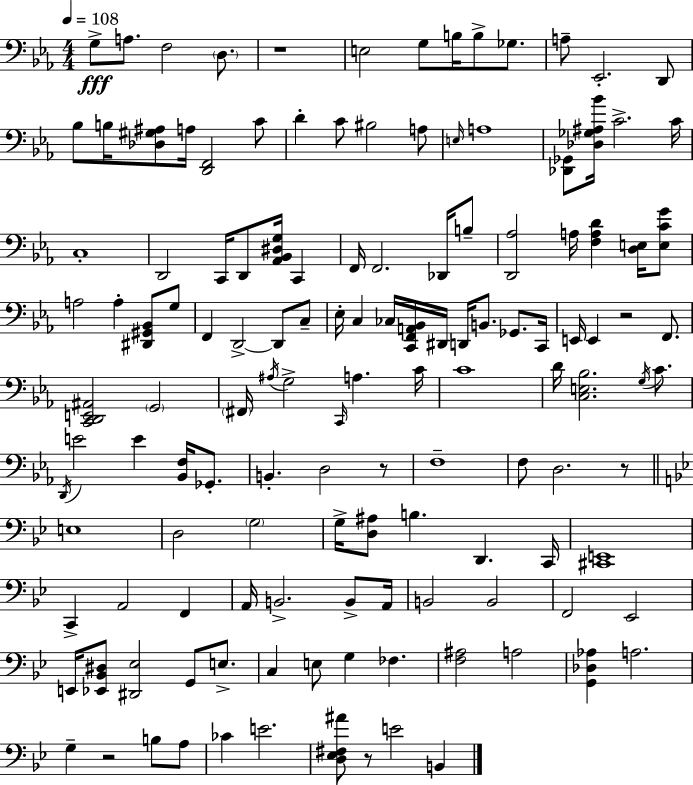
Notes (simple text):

G3/e A3/e. F3/h D3/e. R/w E3/h G3/e B3/s B3/e Gb3/e. A3/e Eb2/h. D2/e Bb3/e B3/s [Db3,G#3,A#3]/e A3/s [D2,F2]/h C4/e D4/q C4/e B#3/h A3/e {E3/s} A3/w [Db2,Gb2]/e [Db3,Gb3,A#3,Bb4]/s C4/h. C4/s C3/w D2/h C2/s D2/e [Ab2,Bb2,D#3,G3]/s C2/q F2/s F2/h. Db2/s B3/e [D2,Ab3]/h A3/s [F3,A3,D4]/q [D3,E3]/s [E3,C4,G4]/e A3/h A3/q [D#2,G#2,Bb2]/e G3/e F2/q D2/h D2/e C3/e Eb3/s C3/q Cb3/s [C2,F2,A2,Bb2]/s D#2/s D2/s B2/e. Gb2/e. C2/s E2/s E2/q R/h F2/e. [C2,D2,E2,A#2]/h G2/h F#2/s {A#3/s} G3/h {C2/s} A3/q. C4/s C4/w D4/s [C3,E3,Bb3]/h. {G3/s} C4/e. {D2/s} E4/h E4/q [Bb2,F3]/s Gb2/e. B2/q. D3/h R/e F3/w F3/e D3/h. R/e E3/w D3/h G3/h G3/s [D3,A#3]/e B3/q. D2/q. C2/s [C#2,E2]/w C2/q A2/h F2/q A2/s B2/h. B2/e A2/s B2/h B2/h F2/h Eb2/h E2/s [Eb2,Bb2,D#3]/e [D#2,Eb3]/h G2/e E3/e. C3/q E3/e G3/q Fb3/q. [F3,A#3]/h A3/h [G2,Db3,Ab3]/q A3/h. G3/q R/h B3/e A3/e Cb4/q E4/h. [D3,Eb3,F#3,A#4]/e R/e E4/h B2/q